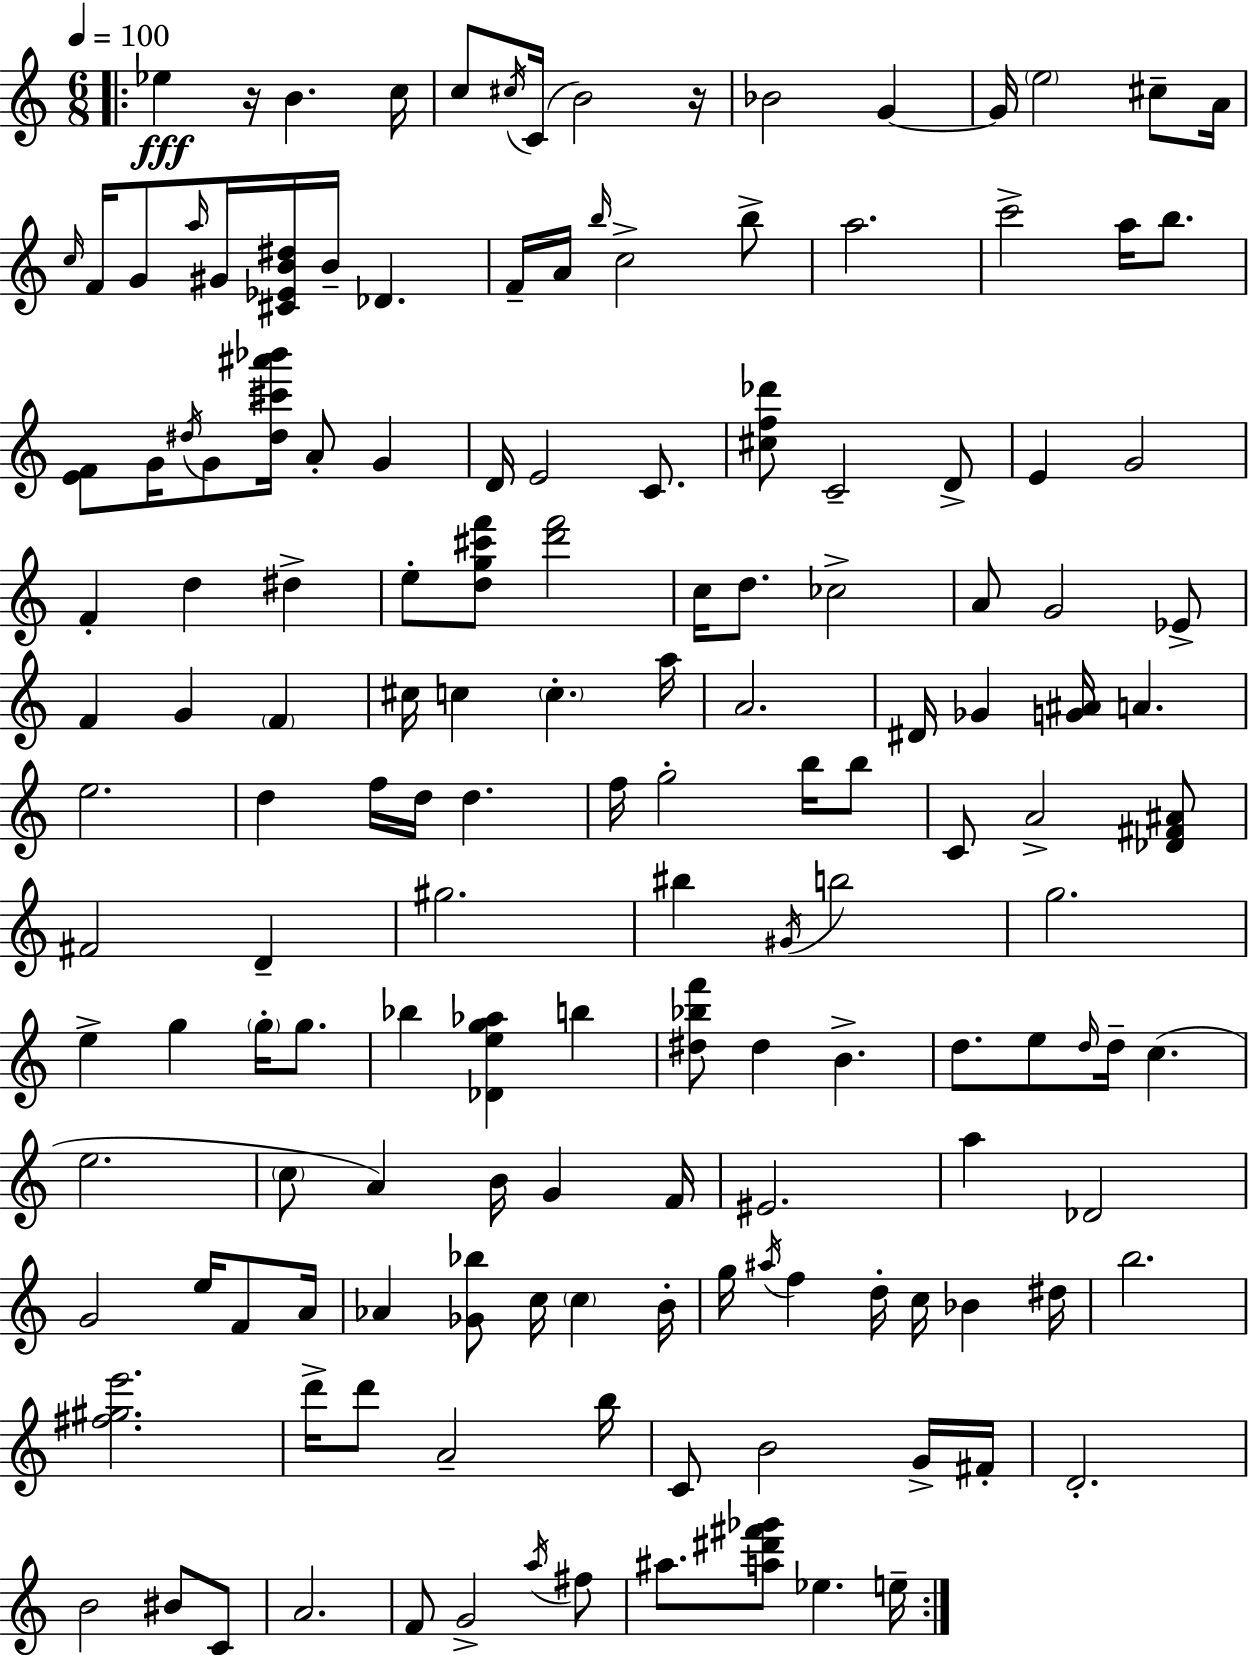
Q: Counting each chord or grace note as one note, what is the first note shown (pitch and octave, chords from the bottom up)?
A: Eb5